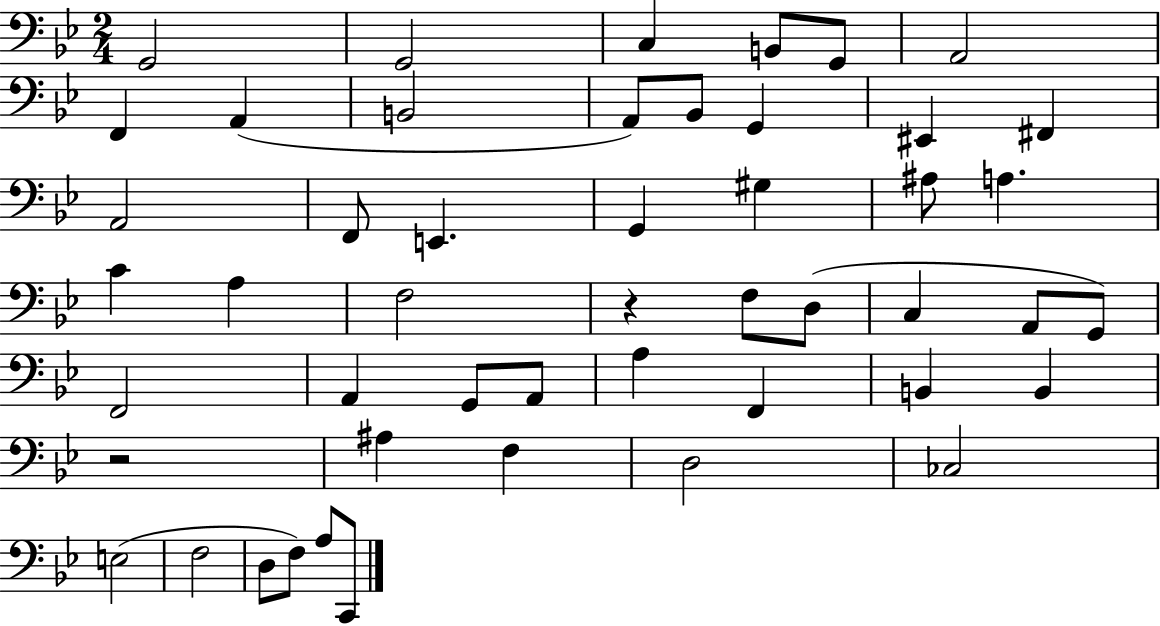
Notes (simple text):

G2/h G2/h C3/q B2/e G2/e A2/h F2/q A2/q B2/h A2/e Bb2/e G2/q E#2/q F#2/q A2/h F2/e E2/q. G2/q G#3/q A#3/e A3/q. C4/q A3/q F3/h R/q F3/e D3/e C3/q A2/e G2/e F2/h A2/q G2/e A2/e A3/q F2/q B2/q B2/q R/h A#3/q F3/q D3/h Cb3/h E3/h F3/h D3/e F3/e A3/e C2/e